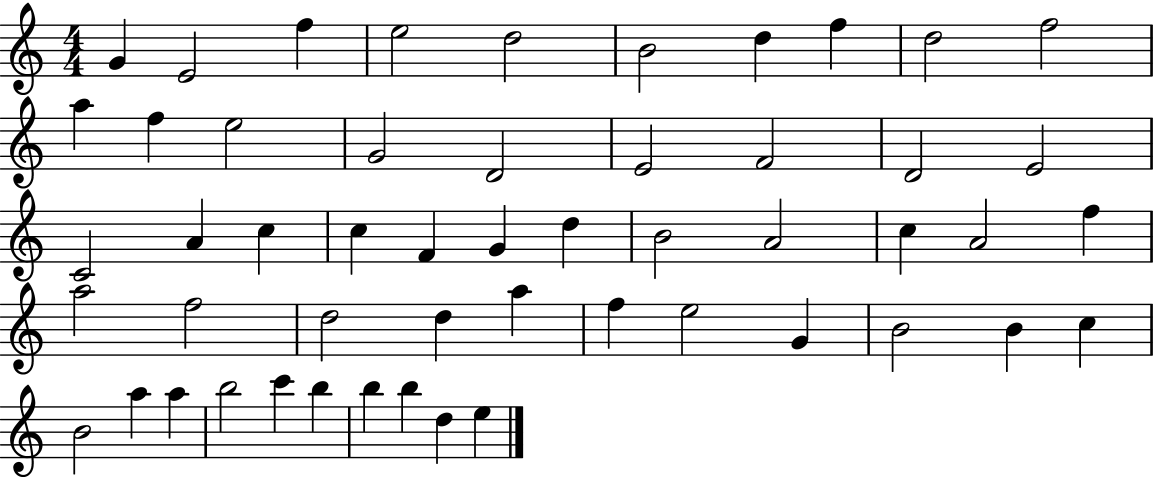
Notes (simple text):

G4/q E4/h F5/q E5/h D5/h B4/h D5/q F5/q D5/h F5/h A5/q F5/q E5/h G4/h D4/h E4/h F4/h D4/h E4/h C4/h A4/q C5/q C5/q F4/q G4/q D5/q B4/h A4/h C5/q A4/h F5/q A5/h F5/h D5/h D5/q A5/q F5/q E5/h G4/q B4/h B4/q C5/q B4/h A5/q A5/q B5/h C6/q B5/q B5/q B5/q D5/q E5/q